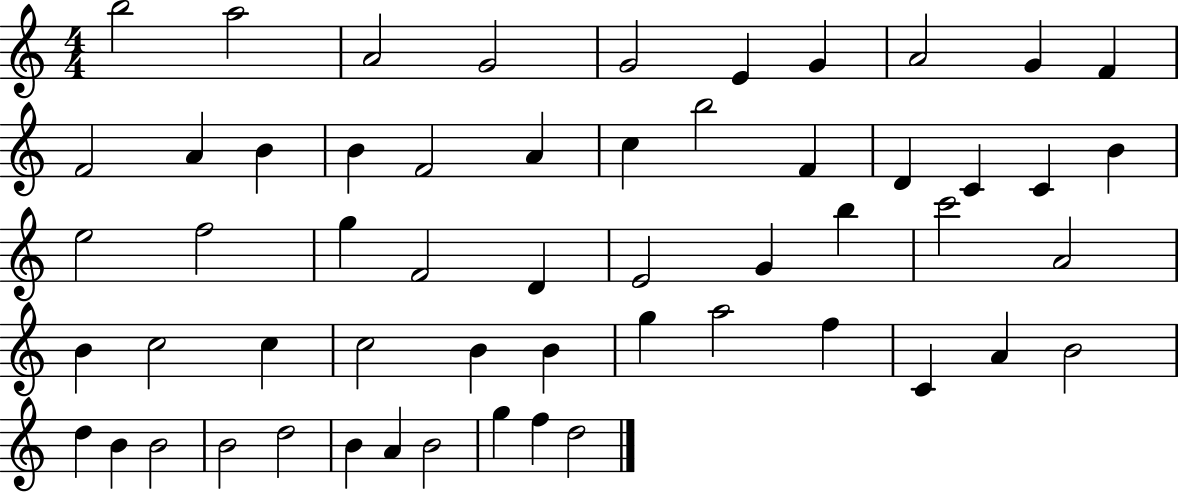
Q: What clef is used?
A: treble